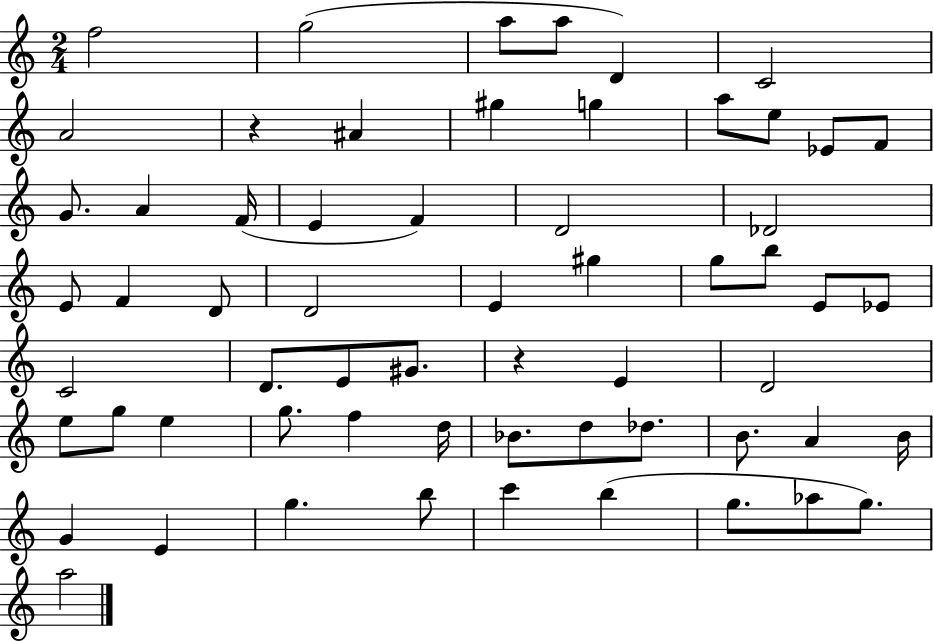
F5/h G5/h A5/e A5/e D4/q C4/h A4/h R/q A#4/q G#5/q G5/q A5/e E5/e Eb4/e F4/e G4/e. A4/q F4/s E4/q F4/q D4/h Db4/h E4/e F4/q D4/e D4/h E4/q G#5/q G5/e B5/e E4/e Eb4/e C4/h D4/e. E4/e G#4/e. R/q E4/q D4/h E5/e G5/e E5/q G5/e. F5/q D5/s Bb4/e. D5/e Db5/e. B4/e. A4/q B4/s G4/q E4/q G5/q. B5/e C6/q B5/q G5/e. Ab5/e G5/e. A5/h